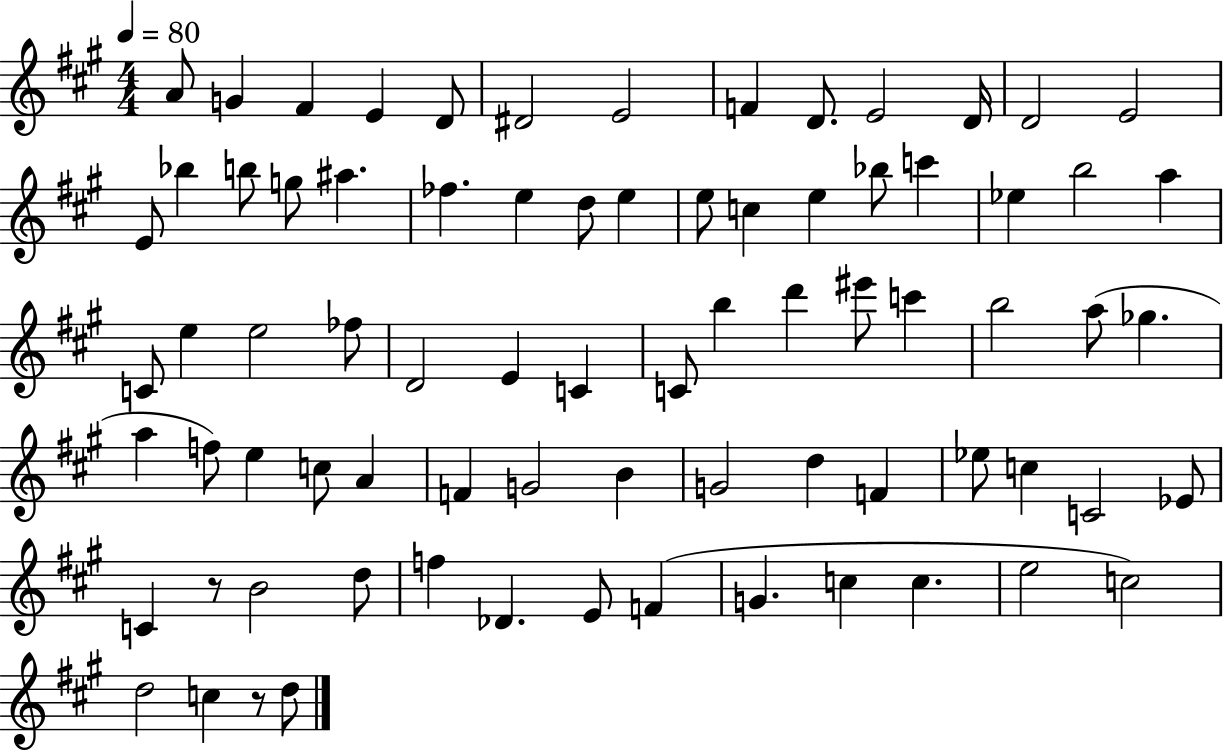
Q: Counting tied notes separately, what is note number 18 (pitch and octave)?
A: A#5